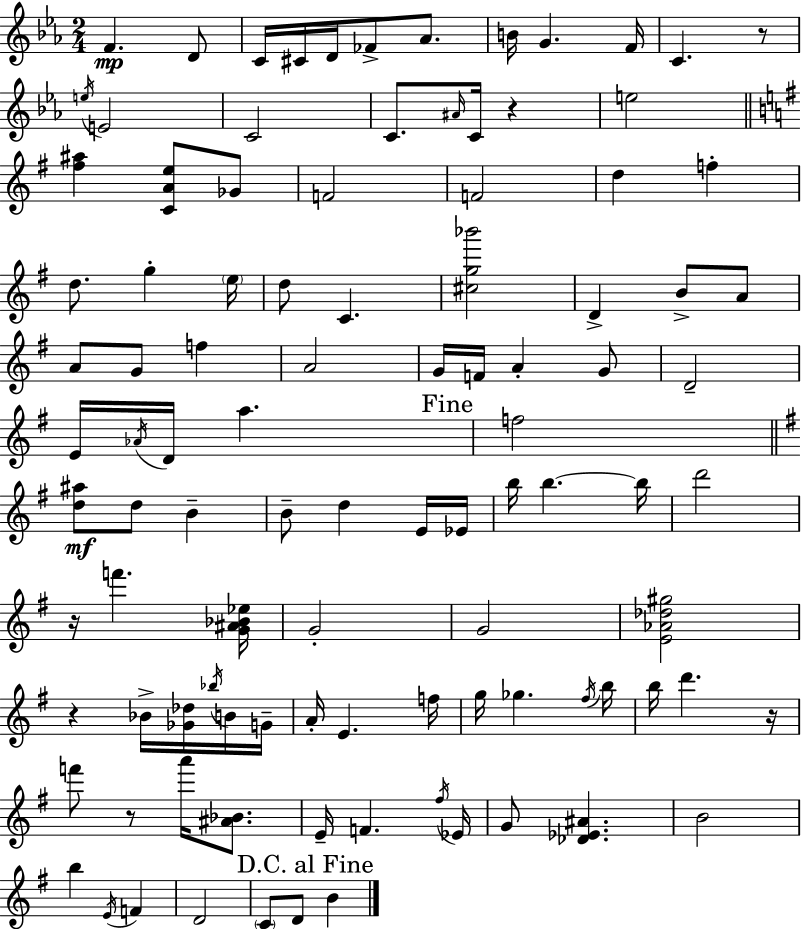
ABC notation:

X:1
T:
M:2/4
L:1/8
K:Eb
!mp!F3 D | C/2 ^C/2 D/2 !accent!_F A3/2 | =B/2 G3 F/2 | C3 z |
{/=e/2} =E4 | C4 | C3/2 {^A/2} C/2 z2 | =e4 ||
K:G
[f^a]2 [C=Ae] _G | =F4 | =F4 | d2 .=f2 |
d3/2 .g2 e/2 | d C3 | [^cg_b']4 | !accent!D2 !accent!B A |
A G =f2 | A4 | G/2 =F/2 .A2 G | !tenuto!D4 |
E/2 {/_A/2} D/2 =a3 "^Fine"| =f4 ||
K:Em
!mf![d^a] d !tenuto!B2 | !tenuto!B d2 E/2 _E/2 | b/2 b3- b/2 | d'4 |
z/2 =f'3 [G^A_B_e]/2 | .G4 | G4 | [E_A_d^g]4 |
z2 !accent!_B/2 [_G_d]/2 {/_b/2} =B/2 !tenuto!=G/2 | .A/2 E3 =f/2 | g/2 _g3 {/f/2} b/2 | b/2 d'3 z/2 |
=f' z a'/2 [^A_B]3/2 | !tenuto!E/2 =F3 {/^f/2} _E/2 | G [_D_E^A]3 | B4 |
b2 {/E/2} =F2 | D4 | C D B2 "^D.C. al Fine"|]